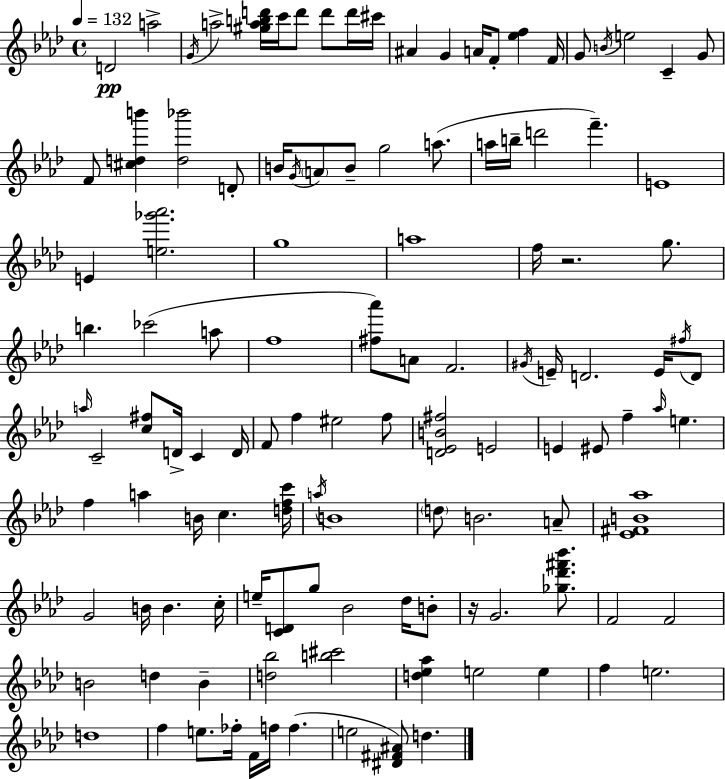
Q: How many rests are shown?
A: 2